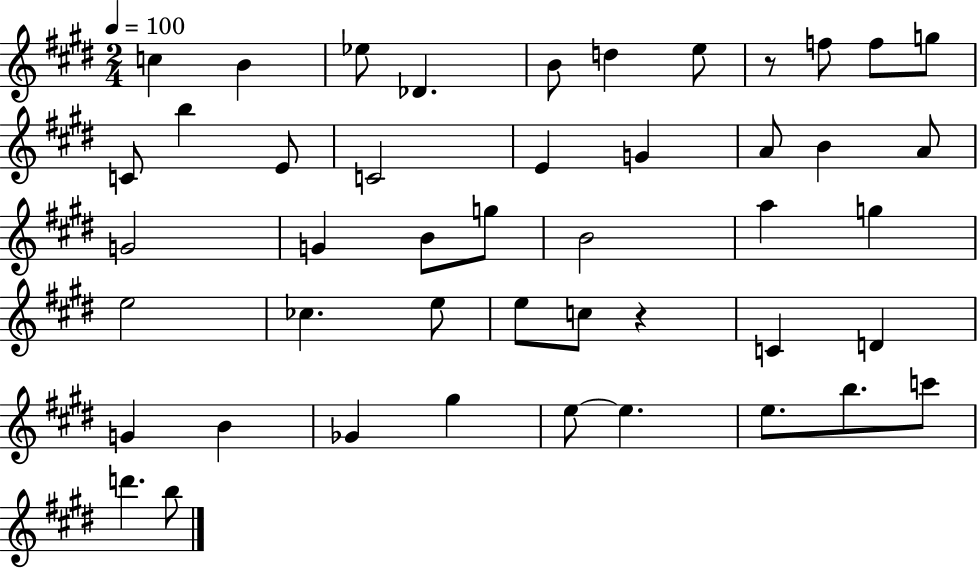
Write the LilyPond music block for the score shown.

{
  \clef treble
  \numericTimeSignature
  \time 2/4
  \key e \major
  \tempo 4 = 100
  c''4 b'4 | ees''8 des'4. | b'8 d''4 e''8 | r8 f''8 f''8 g''8 | \break c'8 b''4 e'8 | c'2 | e'4 g'4 | a'8 b'4 a'8 | \break g'2 | g'4 b'8 g''8 | b'2 | a''4 g''4 | \break e''2 | ces''4. e''8 | e''8 c''8 r4 | c'4 d'4 | \break g'4 b'4 | ges'4 gis''4 | e''8~ e''4. | e''8. b''8. c'''8 | \break d'''4. b''8 | \bar "|."
}